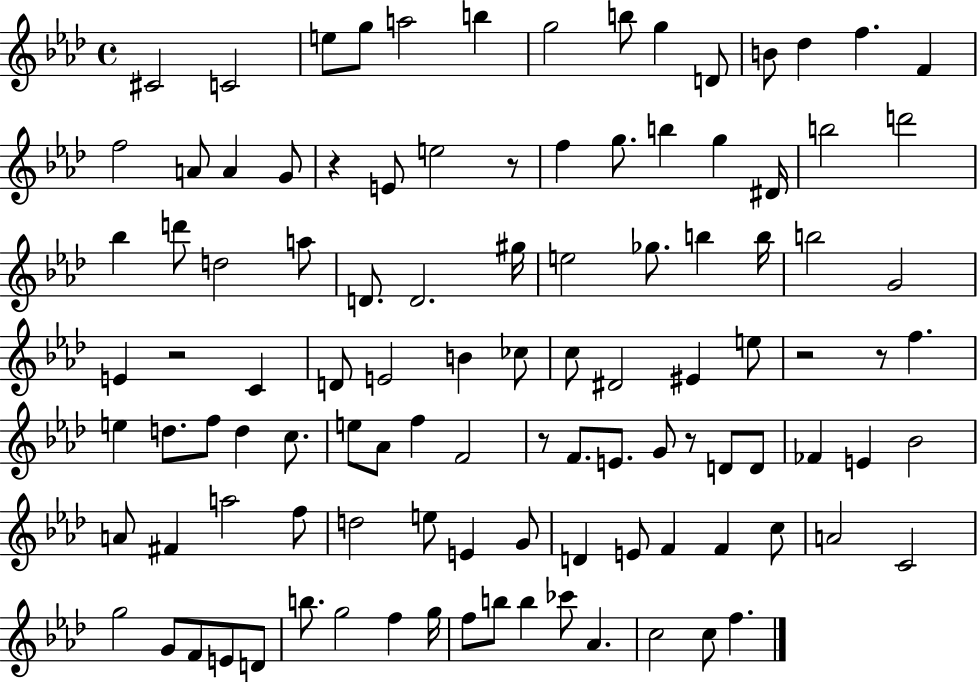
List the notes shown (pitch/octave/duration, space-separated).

C#4/h C4/h E5/e G5/e A5/h B5/q G5/h B5/e G5/q D4/e B4/e Db5/q F5/q. F4/q F5/h A4/e A4/q G4/e R/q E4/e E5/h R/e F5/q G5/e. B5/q G5/q D#4/s B5/h D6/h Bb5/q D6/e D5/h A5/e D4/e. D4/h. G#5/s E5/h Gb5/e. B5/q B5/s B5/h G4/h E4/q R/h C4/q D4/e E4/h B4/q Cb5/e C5/e D#4/h E#4/q E5/e R/h R/e F5/q. E5/q D5/e. F5/e D5/q C5/e. E5/e Ab4/e F5/q F4/h R/e F4/e. E4/e. G4/e R/e D4/e D4/e Fb4/q E4/q Bb4/h A4/e F#4/q A5/h F5/e D5/h E5/e E4/q G4/e D4/q E4/e F4/q F4/q C5/e A4/h C4/h G5/h G4/e F4/e E4/e D4/e B5/e. G5/h F5/q G5/s F5/e B5/e B5/q Cb6/e Ab4/q. C5/h C5/e F5/q.